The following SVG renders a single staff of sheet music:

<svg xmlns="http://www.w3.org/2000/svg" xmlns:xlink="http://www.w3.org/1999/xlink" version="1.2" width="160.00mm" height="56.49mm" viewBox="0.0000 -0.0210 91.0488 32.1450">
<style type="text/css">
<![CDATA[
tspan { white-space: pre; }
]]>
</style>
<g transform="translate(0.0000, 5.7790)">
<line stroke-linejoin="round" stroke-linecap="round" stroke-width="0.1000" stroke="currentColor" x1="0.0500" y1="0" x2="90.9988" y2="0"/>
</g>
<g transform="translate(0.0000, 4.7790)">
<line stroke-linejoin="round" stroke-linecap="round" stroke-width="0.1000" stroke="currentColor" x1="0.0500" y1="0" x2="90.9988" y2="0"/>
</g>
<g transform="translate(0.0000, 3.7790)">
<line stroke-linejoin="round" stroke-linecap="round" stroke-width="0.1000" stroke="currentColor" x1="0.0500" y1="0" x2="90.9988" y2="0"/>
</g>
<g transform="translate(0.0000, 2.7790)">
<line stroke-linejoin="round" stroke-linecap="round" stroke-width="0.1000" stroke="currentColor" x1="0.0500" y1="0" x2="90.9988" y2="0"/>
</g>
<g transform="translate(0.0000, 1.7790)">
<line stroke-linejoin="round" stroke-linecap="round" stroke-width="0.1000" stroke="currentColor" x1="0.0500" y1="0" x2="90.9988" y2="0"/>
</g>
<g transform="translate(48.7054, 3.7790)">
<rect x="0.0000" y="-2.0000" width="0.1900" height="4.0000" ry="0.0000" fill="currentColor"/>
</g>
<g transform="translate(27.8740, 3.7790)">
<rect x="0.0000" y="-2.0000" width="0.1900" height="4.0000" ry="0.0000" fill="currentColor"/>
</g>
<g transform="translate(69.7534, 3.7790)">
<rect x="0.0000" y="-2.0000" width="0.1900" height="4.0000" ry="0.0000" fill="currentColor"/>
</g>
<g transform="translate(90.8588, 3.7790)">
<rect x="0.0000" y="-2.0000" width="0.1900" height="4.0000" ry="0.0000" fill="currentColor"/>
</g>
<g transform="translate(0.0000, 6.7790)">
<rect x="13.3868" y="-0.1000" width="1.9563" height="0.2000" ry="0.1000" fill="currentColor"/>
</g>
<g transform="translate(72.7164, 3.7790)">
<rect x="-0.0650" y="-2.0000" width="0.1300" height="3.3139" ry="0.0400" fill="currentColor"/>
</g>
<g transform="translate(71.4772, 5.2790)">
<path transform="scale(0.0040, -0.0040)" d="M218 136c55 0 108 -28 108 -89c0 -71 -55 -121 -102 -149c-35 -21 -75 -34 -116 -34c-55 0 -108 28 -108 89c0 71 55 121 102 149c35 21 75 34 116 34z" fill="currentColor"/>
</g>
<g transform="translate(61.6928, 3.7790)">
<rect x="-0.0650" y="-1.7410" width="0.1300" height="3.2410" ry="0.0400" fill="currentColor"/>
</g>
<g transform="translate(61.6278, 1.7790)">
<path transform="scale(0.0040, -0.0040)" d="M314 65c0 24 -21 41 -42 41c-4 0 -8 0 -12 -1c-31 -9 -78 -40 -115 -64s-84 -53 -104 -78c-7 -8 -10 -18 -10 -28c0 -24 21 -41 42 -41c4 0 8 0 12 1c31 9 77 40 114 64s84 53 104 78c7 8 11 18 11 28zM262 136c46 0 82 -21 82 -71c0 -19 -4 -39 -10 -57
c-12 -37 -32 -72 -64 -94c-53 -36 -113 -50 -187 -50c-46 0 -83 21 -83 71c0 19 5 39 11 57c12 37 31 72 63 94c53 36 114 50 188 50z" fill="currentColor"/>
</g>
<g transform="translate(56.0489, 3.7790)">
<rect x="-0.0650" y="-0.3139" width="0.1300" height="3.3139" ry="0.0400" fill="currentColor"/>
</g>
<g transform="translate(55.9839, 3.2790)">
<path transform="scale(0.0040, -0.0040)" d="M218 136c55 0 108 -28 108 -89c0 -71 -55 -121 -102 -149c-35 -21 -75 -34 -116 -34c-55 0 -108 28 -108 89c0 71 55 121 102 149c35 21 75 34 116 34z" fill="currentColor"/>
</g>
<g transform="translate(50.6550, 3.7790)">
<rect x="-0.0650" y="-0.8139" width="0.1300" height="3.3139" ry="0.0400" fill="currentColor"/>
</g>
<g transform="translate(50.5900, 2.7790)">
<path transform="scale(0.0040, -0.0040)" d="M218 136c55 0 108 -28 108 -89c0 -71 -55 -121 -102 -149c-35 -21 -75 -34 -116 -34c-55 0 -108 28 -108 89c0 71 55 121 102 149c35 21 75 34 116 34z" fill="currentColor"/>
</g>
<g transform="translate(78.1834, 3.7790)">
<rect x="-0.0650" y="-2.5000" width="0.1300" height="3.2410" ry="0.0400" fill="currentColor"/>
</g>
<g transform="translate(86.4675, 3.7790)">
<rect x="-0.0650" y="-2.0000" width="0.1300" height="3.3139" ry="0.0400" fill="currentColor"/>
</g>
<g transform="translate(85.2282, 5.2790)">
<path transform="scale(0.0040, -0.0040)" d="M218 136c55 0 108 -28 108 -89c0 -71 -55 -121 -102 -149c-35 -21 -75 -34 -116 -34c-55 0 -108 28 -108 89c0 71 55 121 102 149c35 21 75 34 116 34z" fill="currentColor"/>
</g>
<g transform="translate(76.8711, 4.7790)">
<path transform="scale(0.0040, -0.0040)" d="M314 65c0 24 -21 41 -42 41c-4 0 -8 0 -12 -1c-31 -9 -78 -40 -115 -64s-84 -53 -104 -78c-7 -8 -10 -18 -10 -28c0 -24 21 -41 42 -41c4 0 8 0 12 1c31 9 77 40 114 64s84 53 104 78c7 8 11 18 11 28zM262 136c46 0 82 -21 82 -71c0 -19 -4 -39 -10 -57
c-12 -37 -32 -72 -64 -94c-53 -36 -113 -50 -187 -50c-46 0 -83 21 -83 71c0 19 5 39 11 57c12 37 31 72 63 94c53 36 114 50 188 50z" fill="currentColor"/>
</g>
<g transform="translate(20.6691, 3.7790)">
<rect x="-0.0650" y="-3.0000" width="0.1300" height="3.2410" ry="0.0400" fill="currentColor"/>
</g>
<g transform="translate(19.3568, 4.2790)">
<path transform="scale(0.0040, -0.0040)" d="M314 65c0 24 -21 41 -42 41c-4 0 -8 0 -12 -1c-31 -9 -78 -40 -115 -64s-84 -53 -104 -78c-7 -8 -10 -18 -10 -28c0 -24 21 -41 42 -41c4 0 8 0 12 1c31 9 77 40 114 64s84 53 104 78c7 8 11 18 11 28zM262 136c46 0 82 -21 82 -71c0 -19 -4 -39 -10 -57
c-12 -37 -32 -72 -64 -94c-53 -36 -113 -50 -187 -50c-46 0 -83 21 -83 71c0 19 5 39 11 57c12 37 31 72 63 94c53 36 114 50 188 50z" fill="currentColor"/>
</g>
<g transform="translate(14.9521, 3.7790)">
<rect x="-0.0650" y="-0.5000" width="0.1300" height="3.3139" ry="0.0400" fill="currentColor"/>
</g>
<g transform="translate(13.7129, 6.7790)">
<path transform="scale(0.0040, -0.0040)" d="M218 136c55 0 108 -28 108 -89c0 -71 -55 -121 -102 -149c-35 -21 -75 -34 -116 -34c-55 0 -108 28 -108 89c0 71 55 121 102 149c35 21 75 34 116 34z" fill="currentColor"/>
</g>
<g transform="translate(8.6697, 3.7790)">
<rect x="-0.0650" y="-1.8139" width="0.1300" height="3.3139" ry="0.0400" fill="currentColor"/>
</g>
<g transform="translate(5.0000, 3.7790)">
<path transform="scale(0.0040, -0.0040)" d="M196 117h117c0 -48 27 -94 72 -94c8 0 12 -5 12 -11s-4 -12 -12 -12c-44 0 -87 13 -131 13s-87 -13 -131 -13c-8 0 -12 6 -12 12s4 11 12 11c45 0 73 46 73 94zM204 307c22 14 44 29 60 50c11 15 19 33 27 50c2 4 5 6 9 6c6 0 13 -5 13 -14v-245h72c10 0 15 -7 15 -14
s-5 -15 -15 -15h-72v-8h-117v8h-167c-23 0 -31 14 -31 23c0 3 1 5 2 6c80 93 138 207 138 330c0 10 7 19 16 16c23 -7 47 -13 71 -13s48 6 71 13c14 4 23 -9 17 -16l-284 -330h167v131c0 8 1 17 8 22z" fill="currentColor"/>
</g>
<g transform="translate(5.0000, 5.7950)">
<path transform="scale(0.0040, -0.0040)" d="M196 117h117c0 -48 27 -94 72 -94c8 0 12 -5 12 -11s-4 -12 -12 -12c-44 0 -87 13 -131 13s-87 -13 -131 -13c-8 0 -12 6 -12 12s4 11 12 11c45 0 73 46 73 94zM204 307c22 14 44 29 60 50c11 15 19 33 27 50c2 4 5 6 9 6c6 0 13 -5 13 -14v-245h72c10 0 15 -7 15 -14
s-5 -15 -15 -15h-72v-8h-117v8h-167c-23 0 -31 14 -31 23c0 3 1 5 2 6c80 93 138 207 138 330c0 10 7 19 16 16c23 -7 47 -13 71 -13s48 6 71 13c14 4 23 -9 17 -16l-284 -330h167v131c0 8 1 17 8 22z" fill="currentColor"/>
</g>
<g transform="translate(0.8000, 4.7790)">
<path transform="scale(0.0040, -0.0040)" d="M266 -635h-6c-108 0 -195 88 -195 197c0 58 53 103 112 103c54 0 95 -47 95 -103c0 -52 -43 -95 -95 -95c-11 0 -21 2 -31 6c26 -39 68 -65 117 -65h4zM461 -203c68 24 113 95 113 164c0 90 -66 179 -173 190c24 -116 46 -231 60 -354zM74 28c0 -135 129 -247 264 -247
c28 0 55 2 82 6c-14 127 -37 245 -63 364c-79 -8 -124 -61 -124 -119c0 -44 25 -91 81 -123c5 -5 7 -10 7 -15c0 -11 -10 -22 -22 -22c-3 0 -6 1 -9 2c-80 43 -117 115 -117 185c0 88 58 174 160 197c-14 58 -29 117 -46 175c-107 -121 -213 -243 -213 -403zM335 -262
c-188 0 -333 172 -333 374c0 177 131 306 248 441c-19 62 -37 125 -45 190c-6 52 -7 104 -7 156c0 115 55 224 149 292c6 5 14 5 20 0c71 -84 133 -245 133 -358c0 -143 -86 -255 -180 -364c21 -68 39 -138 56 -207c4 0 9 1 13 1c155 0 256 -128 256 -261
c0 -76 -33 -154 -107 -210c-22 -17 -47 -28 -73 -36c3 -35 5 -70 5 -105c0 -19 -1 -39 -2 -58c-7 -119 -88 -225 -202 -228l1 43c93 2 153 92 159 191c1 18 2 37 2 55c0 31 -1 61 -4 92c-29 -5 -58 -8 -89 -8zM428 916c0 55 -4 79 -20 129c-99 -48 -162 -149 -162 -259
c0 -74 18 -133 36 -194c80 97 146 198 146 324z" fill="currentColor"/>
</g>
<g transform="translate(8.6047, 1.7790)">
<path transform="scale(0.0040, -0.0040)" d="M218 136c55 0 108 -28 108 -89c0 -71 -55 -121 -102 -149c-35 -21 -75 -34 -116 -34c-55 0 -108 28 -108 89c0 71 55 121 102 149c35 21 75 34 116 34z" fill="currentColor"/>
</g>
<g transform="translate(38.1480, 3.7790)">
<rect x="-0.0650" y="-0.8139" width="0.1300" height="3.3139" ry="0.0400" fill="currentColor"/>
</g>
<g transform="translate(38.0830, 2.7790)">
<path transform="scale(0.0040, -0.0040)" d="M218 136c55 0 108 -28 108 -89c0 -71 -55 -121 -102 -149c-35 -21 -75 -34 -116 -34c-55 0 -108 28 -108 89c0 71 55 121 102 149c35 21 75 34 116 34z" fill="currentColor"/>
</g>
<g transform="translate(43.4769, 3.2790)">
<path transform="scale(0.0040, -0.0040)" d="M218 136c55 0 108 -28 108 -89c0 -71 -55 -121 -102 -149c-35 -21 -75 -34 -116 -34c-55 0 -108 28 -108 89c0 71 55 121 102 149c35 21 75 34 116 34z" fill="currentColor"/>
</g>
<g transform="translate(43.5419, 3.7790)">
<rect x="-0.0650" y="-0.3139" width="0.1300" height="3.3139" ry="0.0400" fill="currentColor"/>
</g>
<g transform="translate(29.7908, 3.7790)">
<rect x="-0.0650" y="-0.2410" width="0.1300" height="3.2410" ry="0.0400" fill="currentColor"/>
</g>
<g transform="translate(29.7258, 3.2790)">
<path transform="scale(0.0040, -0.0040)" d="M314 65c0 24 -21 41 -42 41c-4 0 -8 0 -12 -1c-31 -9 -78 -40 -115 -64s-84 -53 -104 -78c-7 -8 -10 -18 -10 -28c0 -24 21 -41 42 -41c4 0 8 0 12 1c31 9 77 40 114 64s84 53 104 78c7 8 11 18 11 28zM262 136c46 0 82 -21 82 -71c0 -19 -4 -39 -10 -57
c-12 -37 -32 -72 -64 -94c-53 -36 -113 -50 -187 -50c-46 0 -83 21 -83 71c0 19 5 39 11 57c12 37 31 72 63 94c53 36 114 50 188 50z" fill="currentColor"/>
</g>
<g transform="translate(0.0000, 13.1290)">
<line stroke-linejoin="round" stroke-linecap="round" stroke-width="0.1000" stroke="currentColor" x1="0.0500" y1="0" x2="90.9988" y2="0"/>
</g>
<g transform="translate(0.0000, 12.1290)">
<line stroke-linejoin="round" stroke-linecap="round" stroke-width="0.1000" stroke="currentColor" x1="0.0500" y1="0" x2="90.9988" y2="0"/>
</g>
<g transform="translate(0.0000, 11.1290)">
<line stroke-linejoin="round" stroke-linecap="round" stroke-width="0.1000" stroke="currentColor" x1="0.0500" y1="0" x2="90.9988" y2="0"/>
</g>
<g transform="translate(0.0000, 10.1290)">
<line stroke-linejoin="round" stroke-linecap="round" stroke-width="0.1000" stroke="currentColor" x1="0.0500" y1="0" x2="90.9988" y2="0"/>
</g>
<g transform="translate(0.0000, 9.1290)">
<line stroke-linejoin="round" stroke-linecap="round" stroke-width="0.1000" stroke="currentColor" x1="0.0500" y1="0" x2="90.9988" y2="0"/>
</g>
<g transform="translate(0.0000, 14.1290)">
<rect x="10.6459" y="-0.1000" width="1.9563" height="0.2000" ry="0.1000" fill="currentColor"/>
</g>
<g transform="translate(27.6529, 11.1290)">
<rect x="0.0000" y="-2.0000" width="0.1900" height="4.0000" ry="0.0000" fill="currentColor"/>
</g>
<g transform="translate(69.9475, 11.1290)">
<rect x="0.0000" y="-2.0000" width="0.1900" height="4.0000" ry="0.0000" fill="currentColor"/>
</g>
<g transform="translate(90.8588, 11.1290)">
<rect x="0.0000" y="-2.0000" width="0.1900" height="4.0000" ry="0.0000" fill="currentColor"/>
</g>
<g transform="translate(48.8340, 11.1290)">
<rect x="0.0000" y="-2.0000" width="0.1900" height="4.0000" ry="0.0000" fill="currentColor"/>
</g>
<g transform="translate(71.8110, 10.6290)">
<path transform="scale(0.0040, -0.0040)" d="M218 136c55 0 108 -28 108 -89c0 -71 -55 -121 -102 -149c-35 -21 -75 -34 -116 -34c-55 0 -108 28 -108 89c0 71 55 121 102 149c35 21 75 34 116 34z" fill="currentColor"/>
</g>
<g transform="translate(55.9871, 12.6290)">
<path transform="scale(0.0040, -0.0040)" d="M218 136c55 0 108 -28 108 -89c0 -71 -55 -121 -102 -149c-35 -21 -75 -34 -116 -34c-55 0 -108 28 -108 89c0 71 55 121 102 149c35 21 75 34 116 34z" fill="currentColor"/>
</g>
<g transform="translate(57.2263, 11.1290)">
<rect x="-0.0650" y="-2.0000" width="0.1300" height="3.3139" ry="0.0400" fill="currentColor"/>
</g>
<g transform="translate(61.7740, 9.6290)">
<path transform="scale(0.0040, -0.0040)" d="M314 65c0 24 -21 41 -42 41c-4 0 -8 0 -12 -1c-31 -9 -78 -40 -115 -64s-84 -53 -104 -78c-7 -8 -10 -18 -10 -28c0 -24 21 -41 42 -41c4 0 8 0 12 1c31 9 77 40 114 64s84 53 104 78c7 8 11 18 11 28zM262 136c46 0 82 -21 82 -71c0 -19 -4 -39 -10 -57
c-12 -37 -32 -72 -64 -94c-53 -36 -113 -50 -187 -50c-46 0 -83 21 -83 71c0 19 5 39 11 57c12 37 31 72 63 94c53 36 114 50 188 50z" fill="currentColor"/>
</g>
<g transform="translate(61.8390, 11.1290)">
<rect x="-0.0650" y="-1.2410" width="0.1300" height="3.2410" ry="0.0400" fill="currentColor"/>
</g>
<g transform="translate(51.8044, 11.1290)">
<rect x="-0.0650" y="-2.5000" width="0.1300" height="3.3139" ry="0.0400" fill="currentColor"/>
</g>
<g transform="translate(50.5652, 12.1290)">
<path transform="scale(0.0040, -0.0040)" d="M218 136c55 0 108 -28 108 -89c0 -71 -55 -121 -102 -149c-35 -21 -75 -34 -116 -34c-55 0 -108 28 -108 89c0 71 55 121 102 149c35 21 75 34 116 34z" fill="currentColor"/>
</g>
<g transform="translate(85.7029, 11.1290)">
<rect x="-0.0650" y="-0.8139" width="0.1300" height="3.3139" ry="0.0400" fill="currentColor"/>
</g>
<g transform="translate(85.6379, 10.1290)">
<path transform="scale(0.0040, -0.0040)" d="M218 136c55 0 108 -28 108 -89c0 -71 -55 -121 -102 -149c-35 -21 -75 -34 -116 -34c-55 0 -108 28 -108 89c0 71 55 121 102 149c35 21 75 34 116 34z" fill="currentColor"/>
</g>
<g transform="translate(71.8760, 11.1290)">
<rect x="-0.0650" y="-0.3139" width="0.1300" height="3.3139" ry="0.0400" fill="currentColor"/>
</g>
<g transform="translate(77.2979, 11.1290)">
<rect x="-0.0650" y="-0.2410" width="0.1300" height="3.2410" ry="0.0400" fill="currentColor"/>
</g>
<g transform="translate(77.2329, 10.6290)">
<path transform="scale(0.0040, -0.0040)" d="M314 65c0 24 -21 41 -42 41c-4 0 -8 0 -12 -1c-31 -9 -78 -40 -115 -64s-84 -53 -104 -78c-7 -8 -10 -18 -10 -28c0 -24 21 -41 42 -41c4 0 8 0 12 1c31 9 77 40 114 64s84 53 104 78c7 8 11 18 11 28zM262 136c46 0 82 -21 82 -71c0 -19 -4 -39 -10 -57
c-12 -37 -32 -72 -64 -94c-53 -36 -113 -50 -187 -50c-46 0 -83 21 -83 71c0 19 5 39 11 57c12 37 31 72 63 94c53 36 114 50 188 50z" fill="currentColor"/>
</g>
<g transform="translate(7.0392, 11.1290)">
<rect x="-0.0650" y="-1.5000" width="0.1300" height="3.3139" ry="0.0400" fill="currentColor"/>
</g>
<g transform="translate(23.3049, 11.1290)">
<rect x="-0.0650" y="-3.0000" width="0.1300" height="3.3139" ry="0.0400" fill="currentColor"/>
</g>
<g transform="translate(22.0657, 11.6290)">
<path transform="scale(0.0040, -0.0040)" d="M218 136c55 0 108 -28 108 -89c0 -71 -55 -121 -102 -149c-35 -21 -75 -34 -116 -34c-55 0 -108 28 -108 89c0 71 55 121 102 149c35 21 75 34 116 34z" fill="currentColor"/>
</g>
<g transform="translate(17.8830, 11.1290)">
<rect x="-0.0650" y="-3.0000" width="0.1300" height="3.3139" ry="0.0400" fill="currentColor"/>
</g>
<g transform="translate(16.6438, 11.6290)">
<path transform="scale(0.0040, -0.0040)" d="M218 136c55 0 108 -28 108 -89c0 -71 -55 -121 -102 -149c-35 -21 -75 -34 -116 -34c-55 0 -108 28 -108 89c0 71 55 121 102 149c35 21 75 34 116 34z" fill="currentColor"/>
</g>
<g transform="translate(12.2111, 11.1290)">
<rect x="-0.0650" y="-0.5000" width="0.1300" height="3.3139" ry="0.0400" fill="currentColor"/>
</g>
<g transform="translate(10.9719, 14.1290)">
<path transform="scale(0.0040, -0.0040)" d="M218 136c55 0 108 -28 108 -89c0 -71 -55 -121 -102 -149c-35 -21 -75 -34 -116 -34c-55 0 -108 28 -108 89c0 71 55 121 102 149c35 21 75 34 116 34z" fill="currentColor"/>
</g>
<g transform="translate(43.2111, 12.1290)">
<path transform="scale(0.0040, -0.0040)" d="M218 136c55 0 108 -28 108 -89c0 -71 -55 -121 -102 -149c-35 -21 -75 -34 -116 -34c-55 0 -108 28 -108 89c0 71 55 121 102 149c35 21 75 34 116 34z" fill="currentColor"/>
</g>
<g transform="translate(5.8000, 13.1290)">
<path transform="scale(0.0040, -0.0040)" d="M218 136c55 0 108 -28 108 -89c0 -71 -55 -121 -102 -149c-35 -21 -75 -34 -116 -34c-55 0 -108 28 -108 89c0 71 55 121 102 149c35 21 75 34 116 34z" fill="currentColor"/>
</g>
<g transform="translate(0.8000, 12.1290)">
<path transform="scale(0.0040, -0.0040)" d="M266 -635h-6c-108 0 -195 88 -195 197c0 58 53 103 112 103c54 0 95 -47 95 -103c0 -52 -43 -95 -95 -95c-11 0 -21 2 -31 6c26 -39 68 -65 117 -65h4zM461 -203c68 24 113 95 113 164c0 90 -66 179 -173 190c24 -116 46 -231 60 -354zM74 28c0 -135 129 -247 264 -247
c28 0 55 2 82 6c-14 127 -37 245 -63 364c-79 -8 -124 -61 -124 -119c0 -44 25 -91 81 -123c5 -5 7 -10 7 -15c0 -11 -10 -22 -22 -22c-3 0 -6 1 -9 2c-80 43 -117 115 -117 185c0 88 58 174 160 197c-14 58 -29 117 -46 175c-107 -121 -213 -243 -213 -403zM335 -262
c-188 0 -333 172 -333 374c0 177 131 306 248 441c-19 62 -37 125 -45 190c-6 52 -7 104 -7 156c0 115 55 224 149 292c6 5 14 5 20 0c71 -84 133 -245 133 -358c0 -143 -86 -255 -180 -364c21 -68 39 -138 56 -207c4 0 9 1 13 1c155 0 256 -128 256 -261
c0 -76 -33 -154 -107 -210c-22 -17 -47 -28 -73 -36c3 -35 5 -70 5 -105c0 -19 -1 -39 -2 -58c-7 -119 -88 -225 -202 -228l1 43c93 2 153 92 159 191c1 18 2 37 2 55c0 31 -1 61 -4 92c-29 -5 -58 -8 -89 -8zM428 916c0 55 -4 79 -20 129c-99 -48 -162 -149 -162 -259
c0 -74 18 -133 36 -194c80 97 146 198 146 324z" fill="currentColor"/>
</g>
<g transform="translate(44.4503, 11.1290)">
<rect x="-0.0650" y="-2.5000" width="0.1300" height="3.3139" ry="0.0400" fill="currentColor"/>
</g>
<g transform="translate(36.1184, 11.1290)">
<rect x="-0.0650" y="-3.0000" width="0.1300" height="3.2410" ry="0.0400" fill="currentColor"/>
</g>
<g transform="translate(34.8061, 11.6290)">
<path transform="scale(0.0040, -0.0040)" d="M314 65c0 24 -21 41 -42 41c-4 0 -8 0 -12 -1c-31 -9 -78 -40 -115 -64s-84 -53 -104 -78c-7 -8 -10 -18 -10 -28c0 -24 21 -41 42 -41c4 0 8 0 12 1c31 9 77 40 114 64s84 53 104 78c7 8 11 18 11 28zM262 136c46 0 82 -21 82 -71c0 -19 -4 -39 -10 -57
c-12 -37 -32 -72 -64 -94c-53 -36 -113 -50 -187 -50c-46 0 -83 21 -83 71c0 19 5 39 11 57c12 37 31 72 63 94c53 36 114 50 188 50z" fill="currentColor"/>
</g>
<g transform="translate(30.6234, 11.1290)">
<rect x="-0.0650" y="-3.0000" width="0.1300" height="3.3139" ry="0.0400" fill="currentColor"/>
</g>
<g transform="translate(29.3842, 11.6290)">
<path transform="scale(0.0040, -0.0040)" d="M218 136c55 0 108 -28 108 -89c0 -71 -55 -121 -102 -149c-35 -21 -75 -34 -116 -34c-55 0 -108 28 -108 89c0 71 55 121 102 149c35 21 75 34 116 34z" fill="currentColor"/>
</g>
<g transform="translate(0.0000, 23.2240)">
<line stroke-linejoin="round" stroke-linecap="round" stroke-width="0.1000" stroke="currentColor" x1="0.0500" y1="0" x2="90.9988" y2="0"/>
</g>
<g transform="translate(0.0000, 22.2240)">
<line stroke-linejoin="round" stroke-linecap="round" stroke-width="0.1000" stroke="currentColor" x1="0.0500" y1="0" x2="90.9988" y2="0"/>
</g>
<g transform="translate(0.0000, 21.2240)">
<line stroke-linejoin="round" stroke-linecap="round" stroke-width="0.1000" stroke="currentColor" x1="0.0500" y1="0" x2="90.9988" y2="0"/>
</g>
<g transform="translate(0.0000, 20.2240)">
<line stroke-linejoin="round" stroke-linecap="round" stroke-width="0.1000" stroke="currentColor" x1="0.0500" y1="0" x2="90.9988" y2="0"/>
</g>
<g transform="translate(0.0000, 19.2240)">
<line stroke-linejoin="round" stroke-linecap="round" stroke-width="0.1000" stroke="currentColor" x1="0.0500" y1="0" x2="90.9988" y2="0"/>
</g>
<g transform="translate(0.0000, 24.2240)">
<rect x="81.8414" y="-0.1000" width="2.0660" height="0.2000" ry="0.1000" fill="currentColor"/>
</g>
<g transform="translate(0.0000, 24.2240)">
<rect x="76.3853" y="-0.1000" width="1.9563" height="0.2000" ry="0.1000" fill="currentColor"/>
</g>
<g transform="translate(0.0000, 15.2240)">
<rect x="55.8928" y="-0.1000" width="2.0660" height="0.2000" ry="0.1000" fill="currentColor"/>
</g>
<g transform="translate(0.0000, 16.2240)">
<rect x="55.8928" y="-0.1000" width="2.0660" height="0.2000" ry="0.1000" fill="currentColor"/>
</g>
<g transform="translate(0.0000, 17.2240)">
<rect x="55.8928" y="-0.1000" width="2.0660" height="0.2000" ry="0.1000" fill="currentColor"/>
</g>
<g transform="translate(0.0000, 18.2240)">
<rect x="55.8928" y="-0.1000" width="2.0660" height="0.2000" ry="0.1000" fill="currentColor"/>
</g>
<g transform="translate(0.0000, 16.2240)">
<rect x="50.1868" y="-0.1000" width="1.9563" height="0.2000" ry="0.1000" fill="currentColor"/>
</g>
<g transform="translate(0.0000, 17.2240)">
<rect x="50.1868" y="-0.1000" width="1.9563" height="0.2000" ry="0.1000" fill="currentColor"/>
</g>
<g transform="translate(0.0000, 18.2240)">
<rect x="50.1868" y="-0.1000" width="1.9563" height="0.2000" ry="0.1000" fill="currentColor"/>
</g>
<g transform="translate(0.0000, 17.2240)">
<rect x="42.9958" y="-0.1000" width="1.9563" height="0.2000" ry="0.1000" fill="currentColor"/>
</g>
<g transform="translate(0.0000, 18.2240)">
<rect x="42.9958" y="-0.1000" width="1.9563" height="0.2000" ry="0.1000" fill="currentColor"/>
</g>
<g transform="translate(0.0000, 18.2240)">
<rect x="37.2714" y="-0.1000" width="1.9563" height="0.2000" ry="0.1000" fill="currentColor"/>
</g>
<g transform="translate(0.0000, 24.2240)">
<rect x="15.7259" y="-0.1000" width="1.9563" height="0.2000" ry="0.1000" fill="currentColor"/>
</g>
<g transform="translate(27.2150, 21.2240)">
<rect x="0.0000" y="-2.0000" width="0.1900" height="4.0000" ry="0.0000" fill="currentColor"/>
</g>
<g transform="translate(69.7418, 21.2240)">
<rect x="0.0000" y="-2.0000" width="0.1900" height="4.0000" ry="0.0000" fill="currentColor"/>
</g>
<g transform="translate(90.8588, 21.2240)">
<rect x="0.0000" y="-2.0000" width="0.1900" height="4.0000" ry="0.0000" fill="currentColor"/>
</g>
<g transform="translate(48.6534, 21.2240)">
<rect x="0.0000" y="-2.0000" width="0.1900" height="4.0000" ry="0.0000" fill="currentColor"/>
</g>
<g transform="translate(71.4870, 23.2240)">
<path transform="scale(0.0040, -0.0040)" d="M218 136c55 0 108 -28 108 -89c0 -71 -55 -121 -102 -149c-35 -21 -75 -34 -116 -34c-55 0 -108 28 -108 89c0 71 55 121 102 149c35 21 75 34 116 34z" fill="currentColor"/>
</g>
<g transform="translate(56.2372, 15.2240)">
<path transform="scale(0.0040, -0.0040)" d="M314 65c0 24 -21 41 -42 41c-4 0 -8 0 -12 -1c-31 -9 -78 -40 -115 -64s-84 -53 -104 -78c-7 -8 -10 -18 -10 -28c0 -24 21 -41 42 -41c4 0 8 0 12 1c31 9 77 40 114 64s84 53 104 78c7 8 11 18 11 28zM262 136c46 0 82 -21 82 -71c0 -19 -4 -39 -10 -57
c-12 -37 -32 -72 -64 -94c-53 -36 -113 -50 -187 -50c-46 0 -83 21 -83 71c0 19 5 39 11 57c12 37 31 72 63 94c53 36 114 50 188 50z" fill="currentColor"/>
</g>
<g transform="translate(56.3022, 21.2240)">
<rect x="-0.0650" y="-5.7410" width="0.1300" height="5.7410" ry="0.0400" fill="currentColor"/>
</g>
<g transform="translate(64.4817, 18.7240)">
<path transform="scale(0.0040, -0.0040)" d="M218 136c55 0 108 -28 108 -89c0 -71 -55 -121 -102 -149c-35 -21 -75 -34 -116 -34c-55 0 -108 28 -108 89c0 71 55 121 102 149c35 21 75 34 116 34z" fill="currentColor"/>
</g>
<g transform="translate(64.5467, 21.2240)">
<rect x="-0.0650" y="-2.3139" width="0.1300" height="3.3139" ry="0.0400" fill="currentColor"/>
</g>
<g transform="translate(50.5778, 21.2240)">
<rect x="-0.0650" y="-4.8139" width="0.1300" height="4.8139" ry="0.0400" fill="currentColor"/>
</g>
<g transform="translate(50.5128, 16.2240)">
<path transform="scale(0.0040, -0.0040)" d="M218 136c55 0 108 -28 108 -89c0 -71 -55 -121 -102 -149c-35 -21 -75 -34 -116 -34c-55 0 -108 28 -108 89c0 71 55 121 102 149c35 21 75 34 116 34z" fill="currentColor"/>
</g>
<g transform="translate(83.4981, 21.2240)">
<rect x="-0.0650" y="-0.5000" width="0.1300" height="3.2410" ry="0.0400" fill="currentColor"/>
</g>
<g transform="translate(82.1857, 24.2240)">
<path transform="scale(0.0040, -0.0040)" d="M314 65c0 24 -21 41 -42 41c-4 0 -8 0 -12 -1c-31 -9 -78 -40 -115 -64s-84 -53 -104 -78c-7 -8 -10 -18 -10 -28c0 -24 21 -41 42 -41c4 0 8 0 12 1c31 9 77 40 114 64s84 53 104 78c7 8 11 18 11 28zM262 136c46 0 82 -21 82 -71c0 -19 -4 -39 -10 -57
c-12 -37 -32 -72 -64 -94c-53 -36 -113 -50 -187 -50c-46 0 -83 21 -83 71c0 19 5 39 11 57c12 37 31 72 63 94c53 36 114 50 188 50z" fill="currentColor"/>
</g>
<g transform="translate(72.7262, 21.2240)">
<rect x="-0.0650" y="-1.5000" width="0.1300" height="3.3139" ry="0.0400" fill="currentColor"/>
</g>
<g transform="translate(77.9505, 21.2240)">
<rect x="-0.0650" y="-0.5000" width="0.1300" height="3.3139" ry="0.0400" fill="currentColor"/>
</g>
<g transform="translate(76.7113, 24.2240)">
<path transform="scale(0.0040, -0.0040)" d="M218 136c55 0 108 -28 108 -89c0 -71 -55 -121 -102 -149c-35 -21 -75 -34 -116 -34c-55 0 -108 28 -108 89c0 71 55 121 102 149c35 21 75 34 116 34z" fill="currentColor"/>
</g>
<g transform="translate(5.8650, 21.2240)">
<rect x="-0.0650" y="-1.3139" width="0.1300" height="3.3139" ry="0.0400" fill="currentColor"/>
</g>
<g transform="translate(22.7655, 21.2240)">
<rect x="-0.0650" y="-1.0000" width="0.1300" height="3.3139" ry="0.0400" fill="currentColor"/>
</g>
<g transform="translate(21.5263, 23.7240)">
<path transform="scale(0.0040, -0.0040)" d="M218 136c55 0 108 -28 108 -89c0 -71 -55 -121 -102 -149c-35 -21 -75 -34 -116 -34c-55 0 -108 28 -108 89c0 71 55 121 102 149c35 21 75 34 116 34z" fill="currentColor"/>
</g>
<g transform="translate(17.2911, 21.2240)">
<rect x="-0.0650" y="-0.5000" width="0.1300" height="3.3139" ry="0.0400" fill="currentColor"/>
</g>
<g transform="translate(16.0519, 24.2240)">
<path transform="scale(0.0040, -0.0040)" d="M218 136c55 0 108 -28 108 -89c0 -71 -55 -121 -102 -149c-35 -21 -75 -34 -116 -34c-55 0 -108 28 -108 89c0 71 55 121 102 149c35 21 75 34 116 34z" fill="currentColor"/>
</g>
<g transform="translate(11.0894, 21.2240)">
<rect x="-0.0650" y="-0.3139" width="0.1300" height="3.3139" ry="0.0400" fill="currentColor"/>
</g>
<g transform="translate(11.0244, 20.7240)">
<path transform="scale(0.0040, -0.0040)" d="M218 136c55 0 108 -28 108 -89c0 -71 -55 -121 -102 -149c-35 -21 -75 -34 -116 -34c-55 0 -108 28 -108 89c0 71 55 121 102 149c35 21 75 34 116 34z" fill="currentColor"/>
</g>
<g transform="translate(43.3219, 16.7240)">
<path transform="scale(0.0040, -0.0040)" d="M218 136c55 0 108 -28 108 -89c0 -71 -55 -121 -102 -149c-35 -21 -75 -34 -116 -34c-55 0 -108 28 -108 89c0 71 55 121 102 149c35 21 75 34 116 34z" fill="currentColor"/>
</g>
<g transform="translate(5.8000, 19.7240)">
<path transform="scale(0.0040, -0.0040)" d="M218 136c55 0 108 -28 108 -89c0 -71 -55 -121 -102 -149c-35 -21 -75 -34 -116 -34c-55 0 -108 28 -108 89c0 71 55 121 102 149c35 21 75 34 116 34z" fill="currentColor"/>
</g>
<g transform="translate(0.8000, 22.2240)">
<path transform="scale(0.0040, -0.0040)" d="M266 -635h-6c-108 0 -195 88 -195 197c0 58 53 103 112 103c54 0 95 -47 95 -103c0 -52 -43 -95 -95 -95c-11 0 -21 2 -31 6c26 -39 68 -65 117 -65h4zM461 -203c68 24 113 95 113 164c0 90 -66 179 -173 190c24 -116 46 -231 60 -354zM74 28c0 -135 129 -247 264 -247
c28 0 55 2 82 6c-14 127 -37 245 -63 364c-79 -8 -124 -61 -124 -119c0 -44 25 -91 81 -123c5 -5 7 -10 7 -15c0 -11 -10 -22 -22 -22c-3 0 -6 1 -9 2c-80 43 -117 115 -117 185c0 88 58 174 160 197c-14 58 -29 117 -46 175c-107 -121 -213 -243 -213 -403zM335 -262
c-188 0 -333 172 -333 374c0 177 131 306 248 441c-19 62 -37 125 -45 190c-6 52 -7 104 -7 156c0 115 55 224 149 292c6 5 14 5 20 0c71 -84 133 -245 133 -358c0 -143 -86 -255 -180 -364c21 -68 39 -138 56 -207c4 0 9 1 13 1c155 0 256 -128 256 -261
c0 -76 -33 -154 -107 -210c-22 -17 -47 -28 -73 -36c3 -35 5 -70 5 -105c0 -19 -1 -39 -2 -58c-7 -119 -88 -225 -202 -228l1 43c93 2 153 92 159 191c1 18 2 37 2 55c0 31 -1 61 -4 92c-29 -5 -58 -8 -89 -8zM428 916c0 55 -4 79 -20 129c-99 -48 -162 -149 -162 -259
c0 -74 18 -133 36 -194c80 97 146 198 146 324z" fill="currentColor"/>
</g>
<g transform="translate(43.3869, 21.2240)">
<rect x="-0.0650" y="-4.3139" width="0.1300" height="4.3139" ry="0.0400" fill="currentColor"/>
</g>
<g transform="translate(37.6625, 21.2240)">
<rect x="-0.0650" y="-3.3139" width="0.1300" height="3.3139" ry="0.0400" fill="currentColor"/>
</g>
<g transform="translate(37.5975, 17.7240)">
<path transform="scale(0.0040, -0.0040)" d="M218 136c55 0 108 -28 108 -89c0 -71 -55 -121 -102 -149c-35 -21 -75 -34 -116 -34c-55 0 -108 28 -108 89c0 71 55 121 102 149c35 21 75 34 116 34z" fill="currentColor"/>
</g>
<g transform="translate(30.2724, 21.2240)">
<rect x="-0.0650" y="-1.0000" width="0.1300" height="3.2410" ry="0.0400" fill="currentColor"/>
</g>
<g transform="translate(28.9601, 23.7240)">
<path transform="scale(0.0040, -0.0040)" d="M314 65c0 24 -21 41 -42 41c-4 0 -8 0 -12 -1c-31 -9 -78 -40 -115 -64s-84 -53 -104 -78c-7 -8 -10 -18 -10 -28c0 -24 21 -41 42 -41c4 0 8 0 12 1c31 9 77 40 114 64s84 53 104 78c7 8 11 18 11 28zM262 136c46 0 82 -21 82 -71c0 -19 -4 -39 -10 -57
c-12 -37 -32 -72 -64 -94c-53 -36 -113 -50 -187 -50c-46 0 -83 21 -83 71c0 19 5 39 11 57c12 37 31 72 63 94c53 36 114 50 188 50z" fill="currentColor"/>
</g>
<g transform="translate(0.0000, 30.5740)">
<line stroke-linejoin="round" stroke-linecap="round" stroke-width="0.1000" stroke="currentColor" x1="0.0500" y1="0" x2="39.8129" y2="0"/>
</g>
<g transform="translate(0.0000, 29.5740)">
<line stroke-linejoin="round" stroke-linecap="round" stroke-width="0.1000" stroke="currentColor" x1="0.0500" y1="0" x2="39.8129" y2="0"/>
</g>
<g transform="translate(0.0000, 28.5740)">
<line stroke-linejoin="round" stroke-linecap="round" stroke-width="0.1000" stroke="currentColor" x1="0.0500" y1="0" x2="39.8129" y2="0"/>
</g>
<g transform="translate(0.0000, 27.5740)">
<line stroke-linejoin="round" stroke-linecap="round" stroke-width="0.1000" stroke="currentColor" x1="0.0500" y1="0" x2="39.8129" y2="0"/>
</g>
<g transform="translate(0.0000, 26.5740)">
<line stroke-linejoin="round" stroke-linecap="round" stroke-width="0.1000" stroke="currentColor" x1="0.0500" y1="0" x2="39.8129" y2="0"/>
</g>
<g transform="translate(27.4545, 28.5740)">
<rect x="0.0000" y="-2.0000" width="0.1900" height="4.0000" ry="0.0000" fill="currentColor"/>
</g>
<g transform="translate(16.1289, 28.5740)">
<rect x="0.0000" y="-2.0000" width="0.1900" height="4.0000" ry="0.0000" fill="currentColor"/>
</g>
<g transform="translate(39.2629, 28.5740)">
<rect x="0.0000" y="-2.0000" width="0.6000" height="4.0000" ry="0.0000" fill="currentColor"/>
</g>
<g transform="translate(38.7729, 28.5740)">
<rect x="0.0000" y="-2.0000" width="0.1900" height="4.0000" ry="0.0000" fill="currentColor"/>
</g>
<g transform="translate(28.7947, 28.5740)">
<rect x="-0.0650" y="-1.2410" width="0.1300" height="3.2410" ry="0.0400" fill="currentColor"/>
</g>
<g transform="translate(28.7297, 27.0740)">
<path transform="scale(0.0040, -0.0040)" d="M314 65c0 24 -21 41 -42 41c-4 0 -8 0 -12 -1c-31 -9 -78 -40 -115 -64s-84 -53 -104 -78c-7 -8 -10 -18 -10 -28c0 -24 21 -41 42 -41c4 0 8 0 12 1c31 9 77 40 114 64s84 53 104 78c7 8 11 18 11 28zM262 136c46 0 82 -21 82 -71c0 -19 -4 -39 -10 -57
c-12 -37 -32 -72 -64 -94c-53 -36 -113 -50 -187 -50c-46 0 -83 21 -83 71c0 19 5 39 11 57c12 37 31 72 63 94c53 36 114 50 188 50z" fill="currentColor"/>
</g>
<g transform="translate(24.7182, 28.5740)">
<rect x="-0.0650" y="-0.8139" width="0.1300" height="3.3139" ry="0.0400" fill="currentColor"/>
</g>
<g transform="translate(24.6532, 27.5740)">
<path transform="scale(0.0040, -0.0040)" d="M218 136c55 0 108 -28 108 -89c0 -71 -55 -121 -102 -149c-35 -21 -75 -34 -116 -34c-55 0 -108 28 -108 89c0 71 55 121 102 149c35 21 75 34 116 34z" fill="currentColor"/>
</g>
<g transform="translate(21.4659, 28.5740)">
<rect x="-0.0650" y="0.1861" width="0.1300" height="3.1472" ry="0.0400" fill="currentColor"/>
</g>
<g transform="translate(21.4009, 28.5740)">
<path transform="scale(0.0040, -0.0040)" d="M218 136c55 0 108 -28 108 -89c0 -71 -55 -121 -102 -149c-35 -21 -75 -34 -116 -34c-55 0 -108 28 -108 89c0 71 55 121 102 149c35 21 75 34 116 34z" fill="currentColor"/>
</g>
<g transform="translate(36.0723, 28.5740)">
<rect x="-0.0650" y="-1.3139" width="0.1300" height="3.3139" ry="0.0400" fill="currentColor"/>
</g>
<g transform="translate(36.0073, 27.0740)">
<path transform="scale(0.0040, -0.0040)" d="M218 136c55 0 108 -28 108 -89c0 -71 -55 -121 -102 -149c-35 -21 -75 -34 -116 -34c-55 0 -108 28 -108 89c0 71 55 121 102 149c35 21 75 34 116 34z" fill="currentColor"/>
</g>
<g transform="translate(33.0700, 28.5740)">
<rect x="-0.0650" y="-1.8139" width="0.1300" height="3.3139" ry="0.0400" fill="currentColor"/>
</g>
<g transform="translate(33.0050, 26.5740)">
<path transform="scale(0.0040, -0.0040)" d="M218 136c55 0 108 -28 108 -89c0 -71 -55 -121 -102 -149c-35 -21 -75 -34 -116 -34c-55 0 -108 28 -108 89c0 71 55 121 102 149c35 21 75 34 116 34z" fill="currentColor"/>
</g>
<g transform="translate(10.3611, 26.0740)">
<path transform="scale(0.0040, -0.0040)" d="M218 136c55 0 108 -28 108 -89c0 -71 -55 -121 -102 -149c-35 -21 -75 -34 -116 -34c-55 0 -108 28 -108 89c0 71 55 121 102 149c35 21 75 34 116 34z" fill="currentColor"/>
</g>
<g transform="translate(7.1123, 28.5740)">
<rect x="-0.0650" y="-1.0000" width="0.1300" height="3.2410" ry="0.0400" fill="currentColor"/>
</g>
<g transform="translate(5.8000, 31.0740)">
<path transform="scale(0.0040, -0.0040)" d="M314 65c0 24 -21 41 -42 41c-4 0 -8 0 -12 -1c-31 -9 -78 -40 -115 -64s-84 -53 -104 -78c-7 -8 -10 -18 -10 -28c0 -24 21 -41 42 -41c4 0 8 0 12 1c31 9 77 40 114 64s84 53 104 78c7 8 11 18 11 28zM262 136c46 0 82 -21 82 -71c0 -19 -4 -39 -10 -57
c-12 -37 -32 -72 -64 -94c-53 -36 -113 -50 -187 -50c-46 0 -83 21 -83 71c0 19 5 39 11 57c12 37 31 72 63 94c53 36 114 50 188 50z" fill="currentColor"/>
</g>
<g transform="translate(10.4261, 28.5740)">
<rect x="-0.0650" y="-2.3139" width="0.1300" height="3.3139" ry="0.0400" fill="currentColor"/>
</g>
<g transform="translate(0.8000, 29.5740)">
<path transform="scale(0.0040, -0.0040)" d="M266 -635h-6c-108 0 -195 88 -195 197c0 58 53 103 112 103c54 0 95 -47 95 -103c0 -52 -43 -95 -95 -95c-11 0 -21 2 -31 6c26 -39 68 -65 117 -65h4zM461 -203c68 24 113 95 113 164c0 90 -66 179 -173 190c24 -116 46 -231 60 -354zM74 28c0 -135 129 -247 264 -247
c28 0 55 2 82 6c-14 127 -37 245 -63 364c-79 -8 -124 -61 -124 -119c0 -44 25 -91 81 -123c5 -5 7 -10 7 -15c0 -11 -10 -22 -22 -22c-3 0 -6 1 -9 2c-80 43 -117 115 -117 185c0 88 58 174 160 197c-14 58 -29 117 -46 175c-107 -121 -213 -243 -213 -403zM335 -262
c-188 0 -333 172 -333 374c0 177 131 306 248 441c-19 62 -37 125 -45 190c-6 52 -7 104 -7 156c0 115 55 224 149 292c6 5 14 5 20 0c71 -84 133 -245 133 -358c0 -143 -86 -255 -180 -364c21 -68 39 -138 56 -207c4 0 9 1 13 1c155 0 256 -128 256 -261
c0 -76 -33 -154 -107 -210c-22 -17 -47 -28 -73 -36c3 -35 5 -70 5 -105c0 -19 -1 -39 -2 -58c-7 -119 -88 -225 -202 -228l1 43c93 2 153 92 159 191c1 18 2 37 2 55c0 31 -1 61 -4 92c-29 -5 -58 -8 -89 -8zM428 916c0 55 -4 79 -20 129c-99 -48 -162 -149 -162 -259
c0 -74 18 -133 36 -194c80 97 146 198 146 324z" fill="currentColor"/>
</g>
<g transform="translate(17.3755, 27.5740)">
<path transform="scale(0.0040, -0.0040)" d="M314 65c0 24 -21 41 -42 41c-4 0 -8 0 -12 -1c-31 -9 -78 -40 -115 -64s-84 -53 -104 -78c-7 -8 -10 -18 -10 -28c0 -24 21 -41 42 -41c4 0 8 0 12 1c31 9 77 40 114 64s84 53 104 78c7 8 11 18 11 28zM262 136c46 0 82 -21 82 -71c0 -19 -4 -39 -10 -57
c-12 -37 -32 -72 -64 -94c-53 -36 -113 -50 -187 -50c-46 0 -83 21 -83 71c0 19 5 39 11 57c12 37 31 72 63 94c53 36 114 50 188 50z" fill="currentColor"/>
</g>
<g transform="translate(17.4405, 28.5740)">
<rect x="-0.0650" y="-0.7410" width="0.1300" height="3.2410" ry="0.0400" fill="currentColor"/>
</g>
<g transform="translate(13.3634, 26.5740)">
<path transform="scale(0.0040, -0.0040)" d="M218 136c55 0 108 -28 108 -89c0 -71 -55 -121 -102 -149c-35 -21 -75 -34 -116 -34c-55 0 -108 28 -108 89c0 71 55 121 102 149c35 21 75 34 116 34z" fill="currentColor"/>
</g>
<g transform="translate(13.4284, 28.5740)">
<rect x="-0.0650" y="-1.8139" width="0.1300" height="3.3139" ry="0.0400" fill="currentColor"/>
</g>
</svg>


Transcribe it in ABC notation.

X:1
T:
M:4/4
L:1/8
K:C
f2 C2 A4 | c4 d2 c2 | d2 c2 f4 | F2 G4 F2 |
E2 C2 A2 A2 | A2 A4 G2 | G2 F2 e4 | c2 c4 d2 |
e2 c2 C2 D2 | D4 b2 d'2 | e'2 g'4 g2 | E2 C2 C4 |
D4 g2 f2 | d4 B2 d2 | e4 f2 e2 |]